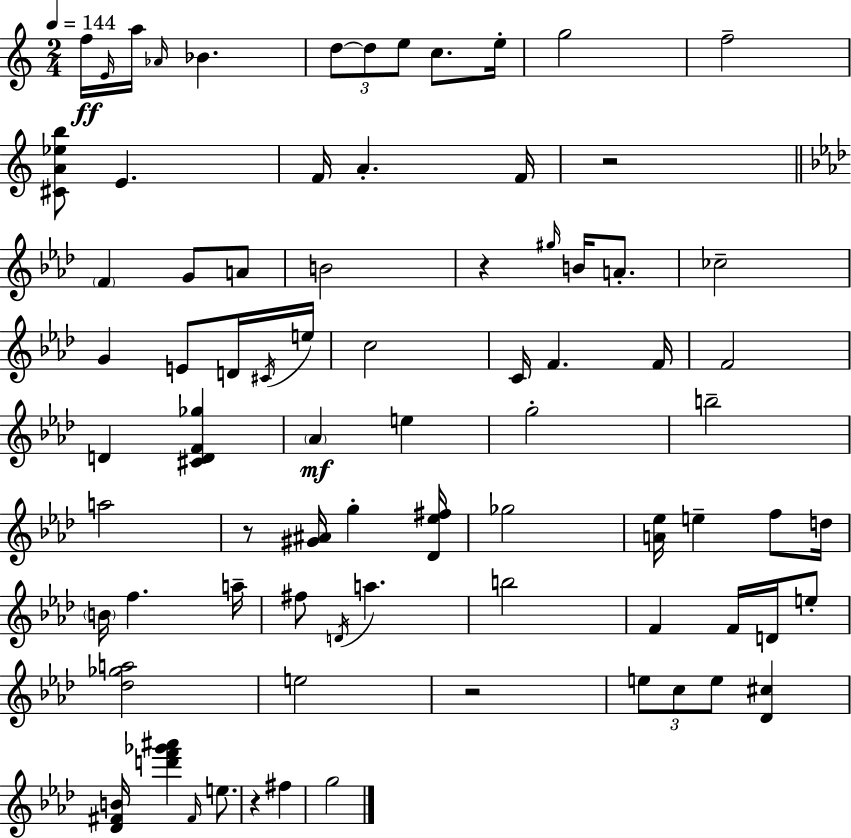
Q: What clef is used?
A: treble